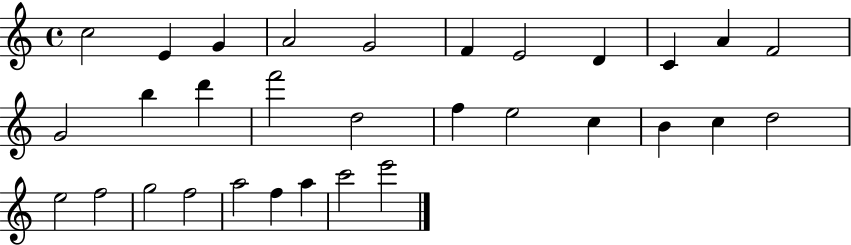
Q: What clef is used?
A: treble